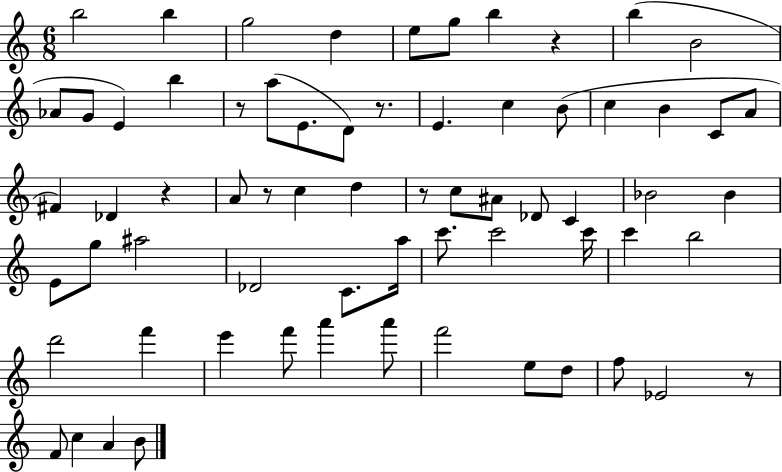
B5/h B5/q G5/h D5/q E5/e G5/e B5/q R/q B5/q B4/h Ab4/e G4/e E4/q B5/q R/e A5/e E4/e. D4/e R/e. E4/q. C5/q B4/e C5/q B4/q C4/e A4/e F#4/q Db4/q R/q A4/e R/e C5/q D5/q R/e C5/e A#4/e Db4/e C4/q Bb4/h Bb4/q E4/e G5/e A#5/h Db4/h C4/e. A5/s C6/e. C6/h C6/s C6/q B5/h D6/h F6/q E6/q F6/e A6/q A6/e F6/h E5/e D5/e F5/e Eb4/h R/e F4/e C5/q A4/q B4/e